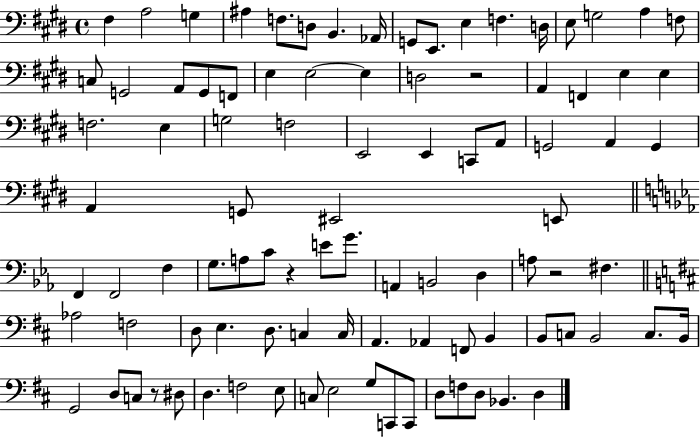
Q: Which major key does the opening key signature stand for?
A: E major